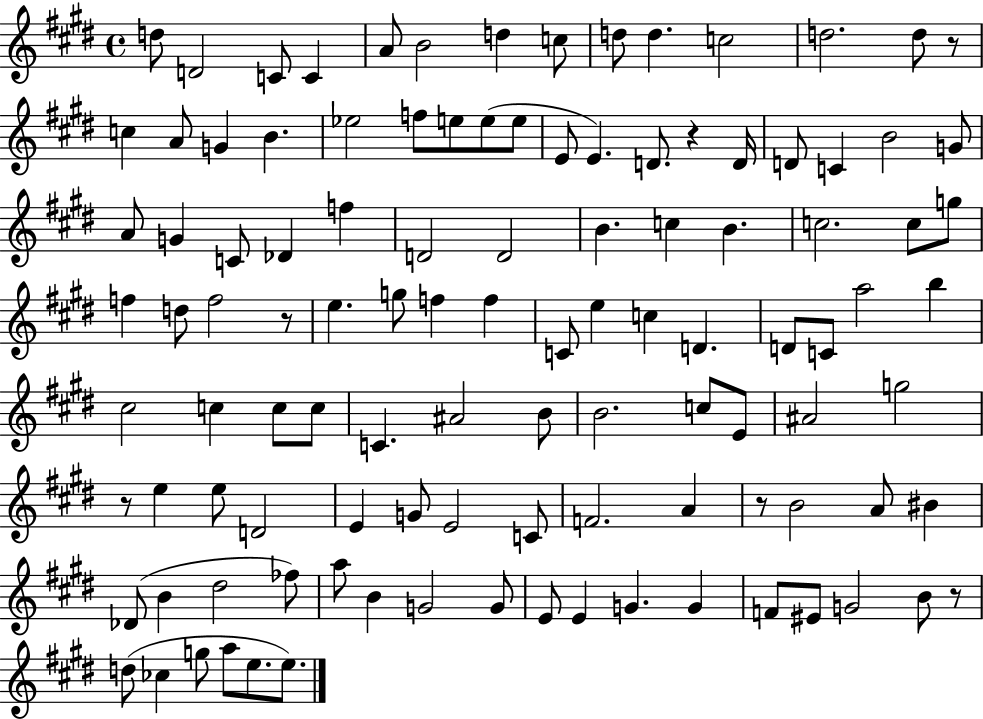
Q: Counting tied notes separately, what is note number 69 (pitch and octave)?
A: A#4